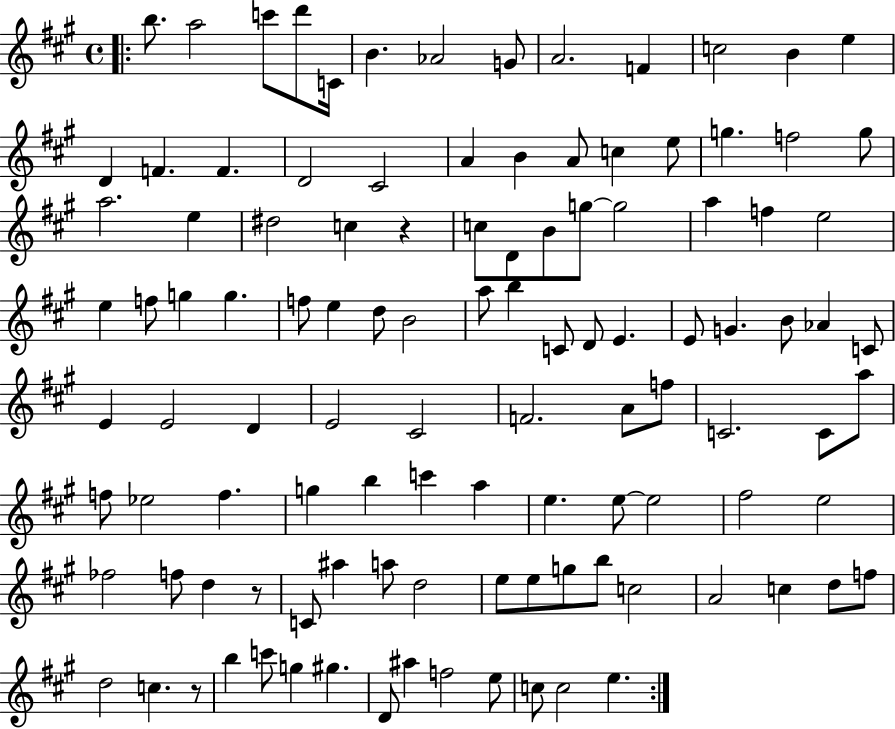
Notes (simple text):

B5/e. A5/h C6/e D6/e C4/s B4/q. Ab4/h G4/e A4/h. F4/q C5/h B4/q E5/q D4/q F4/q. F4/q. D4/h C#4/h A4/q B4/q A4/e C5/q E5/e G5/q. F5/h G5/e A5/h. E5/q D#5/h C5/q R/q C5/e D4/e B4/e G5/e G5/h A5/q F5/q E5/h E5/q F5/e G5/q G5/q. F5/e E5/q D5/e B4/h A5/e B5/q C4/e D4/e E4/q. E4/e G4/q. B4/e Ab4/q C4/e E4/q E4/h D4/q E4/h C#4/h F4/h. A4/e F5/e C4/h. C4/e A5/e F5/e Eb5/h F5/q. G5/q B5/q C6/q A5/q E5/q. E5/e E5/h F#5/h E5/h Fb5/h F5/e D5/q R/e C4/e A#5/q A5/e D5/h E5/e E5/e G5/e B5/e C5/h A4/h C5/q D5/e F5/e D5/h C5/q. R/e B5/q C6/e G5/q G#5/q. D4/e A#5/q F5/h E5/e C5/e C5/h E5/q.